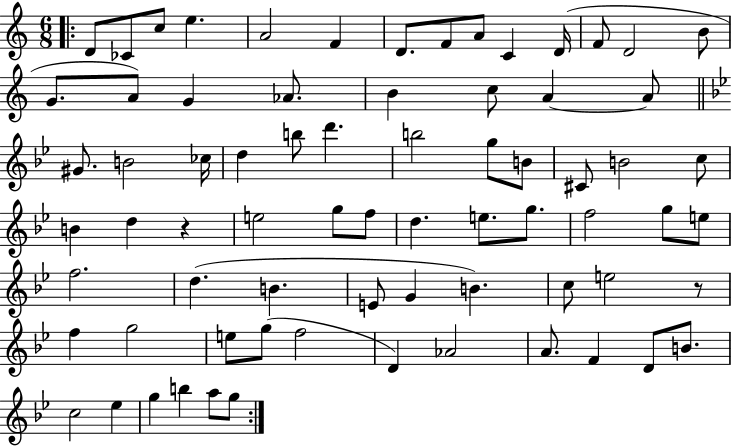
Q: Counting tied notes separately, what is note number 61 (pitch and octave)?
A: A4